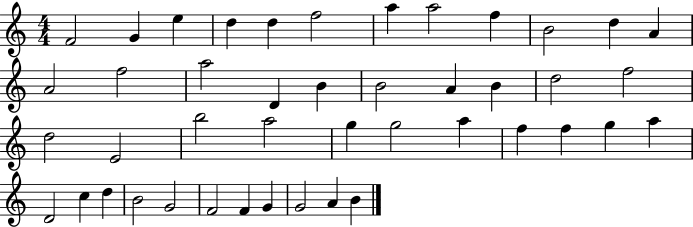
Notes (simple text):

F4/h G4/q E5/q D5/q D5/q F5/h A5/q A5/h F5/q B4/h D5/q A4/q A4/h F5/h A5/h D4/q B4/q B4/h A4/q B4/q D5/h F5/h D5/h E4/h B5/h A5/h G5/q G5/h A5/q F5/q F5/q G5/q A5/q D4/h C5/q D5/q B4/h G4/h F4/h F4/q G4/q G4/h A4/q B4/q